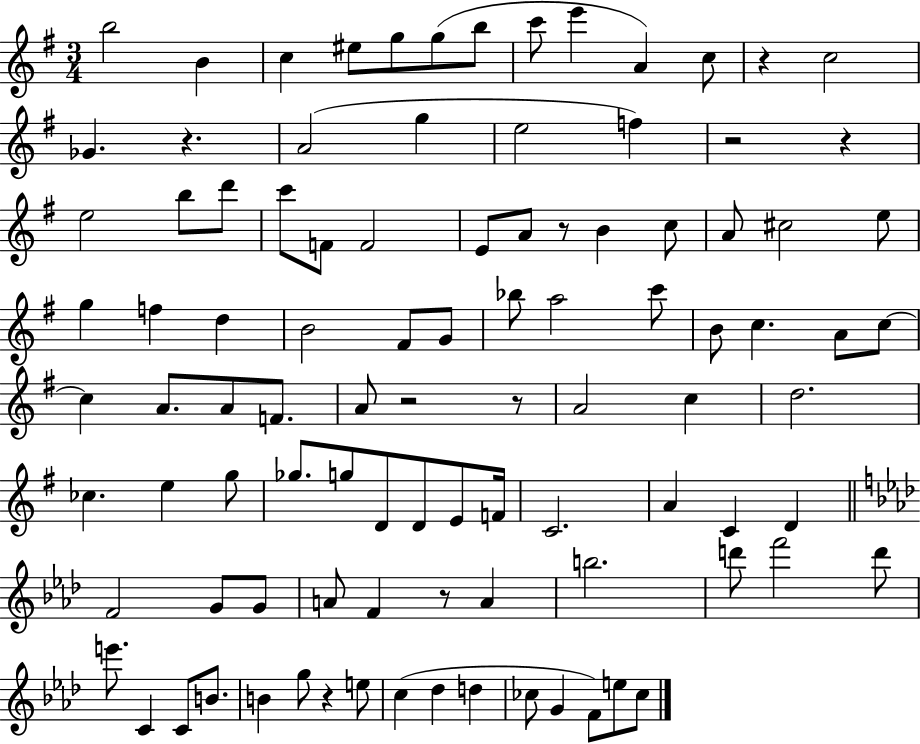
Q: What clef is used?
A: treble